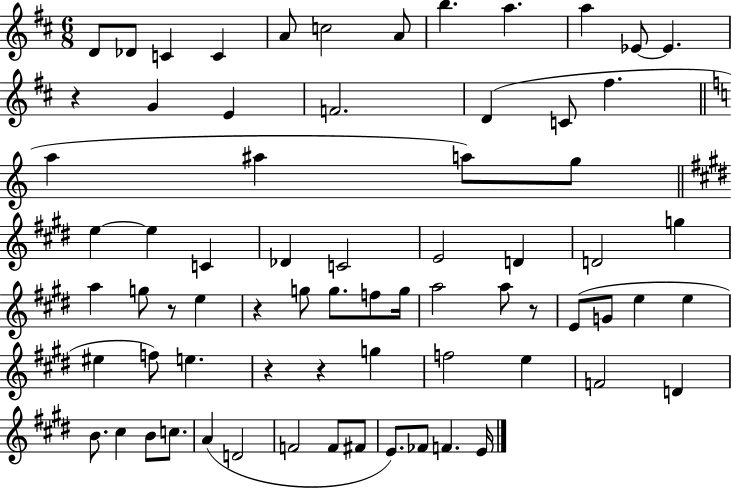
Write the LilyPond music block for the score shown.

{
  \clef treble
  \numericTimeSignature
  \time 6/8
  \key d \major
  d'8 des'8 c'4 c'4 | a'8 c''2 a'8 | b''4. a''4. | a''4 ees'8~ ees'4. | \break r4 g'4 e'4 | f'2. | d'4( c'8 fis''4. | \bar "||" \break \key c \major a''4 ais''4 a''8) g''8 | \bar "||" \break \key e \major e''4~ e''4 c'4 | des'4 c'2 | e'2 d'4 | d'2 g''4 | \break a''4 g''8 r8 e''4 | r4 g''8 g''8. f''8 g''16 | a''2 a''8 r8 | e'8( g'8 e''4 e''4 | \break eis''4 f''8) e''4. | r4 r4 g''4 | f''2 e''4 | f'2 d'4 | \break b'8. cis''4 b'8 c''8. | a'4( d'2 | f'2 f'8 fis'8 | e'8.) fes'8 f'4. e'16 | \break \bar "|."
}